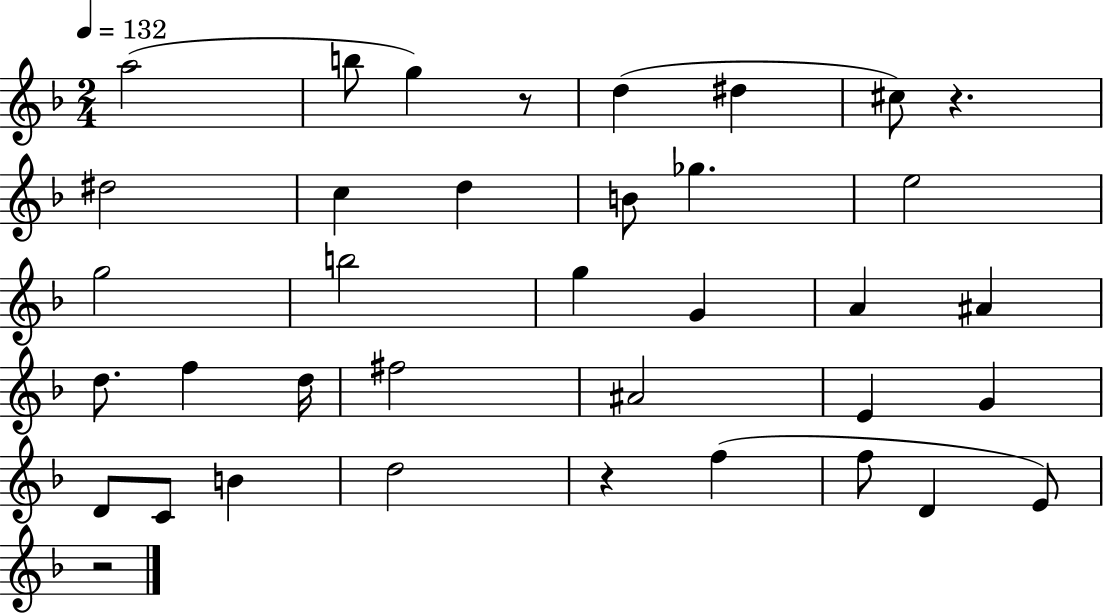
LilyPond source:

{
  \clef treble
  \numericTimeSignature
  \time 2/4
  \key f \major
  \tempo 4 = 132
  a''2( | b''8 g''4) r8 | d''4( dis''4 | cis''8) r4. | \break dis''2 | c''4 d''4 | b'8 ges''4. | e''2 | \break g''2 | b''2 | g''4 g'4 | a'4 ais'4 | \break d''8. f''4 d''16 | fis''2 | ais'2 | e'4 g'4 | \break d'8 c'8 b'4 | d''2 | r4 f''4( | f''8 d'4 e'8) | \break r2 | \bar "|."
}